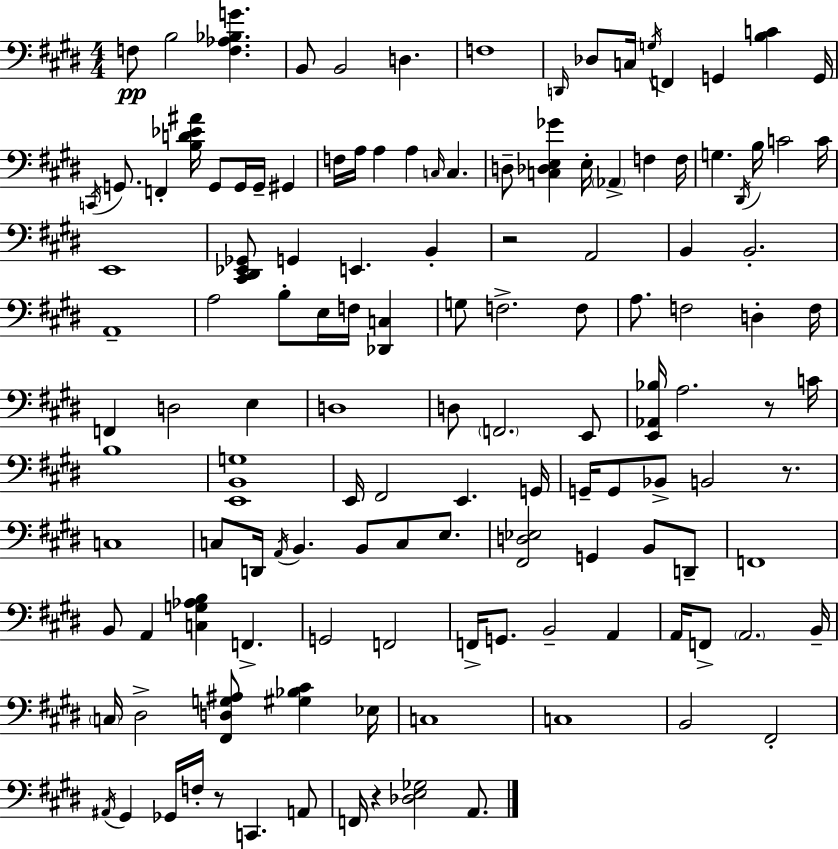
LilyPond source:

{
  \clef bass
  \numericTimeSignature
  \time 4/4
  \key e \major
  f8\pp b2 <f aes bes g'>4. | b,8 b,2 d4. | f1 | \grace { d,16 } des8 c16 \acciaccatura { g16 } f,4 g,4 <b c'>4 g,16 | \break \acciaccatura { c,16 } g,8. f,4-. <b d' ees' ais'>16 g,8 g,16 g,16-- gis,4 | f16 a16 a4 a4 \grace { c16 } c4. | d8-- <c des e ges'>4 e16-. \parenthesize aes,4-> f4 f16 | g4. \acciaccatura { dis,16 } b16 c'2 c'16 | \break e,1 | <cis, dis, ees, ges,>8 g,4 e,4. b,4-. | r2 a,2 | b,4 b,2.-. | \break a,1-- | a2 b8-. e16 f16 <des, c>4 | g8 f2.-> f8 | a8. f2 d4-. f16 | \break f,4 d2 e4 | d1 | d8 \parenthesize f,2. e,8 | <e, aes, bes>16 a2. r8 c'16 | \break b1 | <e, b, g>1 | e,16 fis,2 e,4. g,16 | g,16-- g,8 bes,8-> b,2 r8. | \break c1 | c8 d,16 \acciaccatura { a,16 } b,4. b,8 c8 e8. | <fis, d ees>2 g,4 b,8 d,8-- | f,1 | \break b,8 a,4 <c g aes b>4 f,4.-> | g,2 f,2 | f,16-> g,8. b,2-- a,4 | a,16 f,8-> \parenthesize a,2. b,16-- | \break \parenthesize c16 dis2-> <fis, d g ais>8 <gis bes cis'>4 ees16 | c1 | c1 | b,2 fis,2-. | \break \acciaccatura { ais,16 } gis,4 ges,16 f16-. r8 c,4. a,8 | f,16 r4 <des e ges>2 a,8. | \bar "|."
}